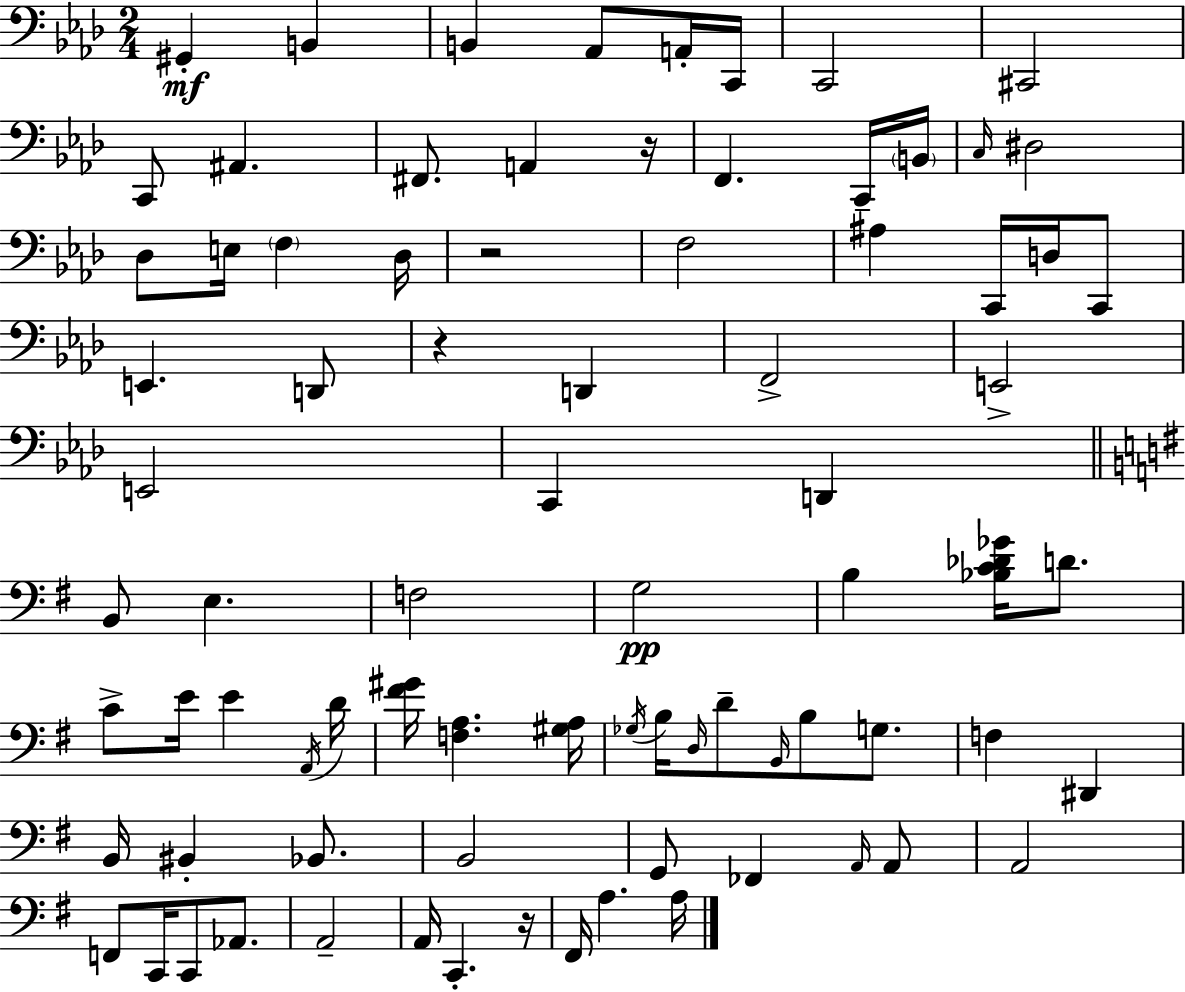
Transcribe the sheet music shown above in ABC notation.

X:1
T:
M:2/4
L:1/8
K:Ab clef=bass
!mf!.^G,,2 =B,,2 | =B,,2 A,, .=A,,/2 C,,/2 | C,,4 | ^C,,4 |
C,, ^A,,3 | ^F,,3/2 =A,,2 z/2 | F,,3 !tenuto!C,,/2 =B,,/2 | {C,/2} ^D,4 |
D, =E,/2 F,2 D,/2 | z4 | F,4 | ^A,2 C,,/2 =D,/2 C,, |
=E,,3 =D,, | z2 =D,,2 | !accent!F,,4 | !accent!=E,,4 |
=E,,4 | C,,2 =D,,2 ||
K:G clef=bass
B,, E,3 | =F,4 | !pp!G,4 | B,2 [_B,C_D_G]/2 =D3/2 |
!accent!C E/2 E2 {/A,,/2} D/2 | [F^G]/2 [=F,A,]3 [^G,A,]/2 | {/_G,/2} B,/2 {D,/2} !tenuto!D {B,,/2} B, =G,3/2 | =F,2 ^D,,2 |
B,,/2 .^B,,2 _B,,3/2 | B,,4 | G,, _F,,2 {A,,/2} A,, | A,,4 |
=F,, C,,/2 C,, _A,,3/2 | !tenuto!A,,4 | A,,/2 .C,,3 z/2 | F,,/2 A,3 A,/2 |]